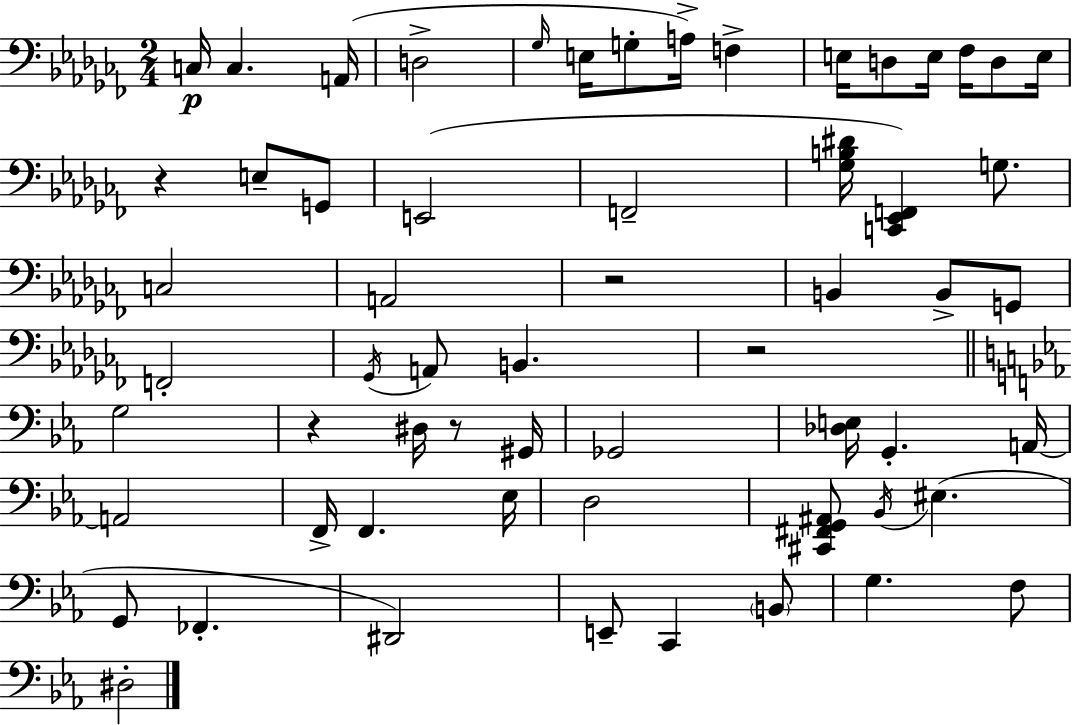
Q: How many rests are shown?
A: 5